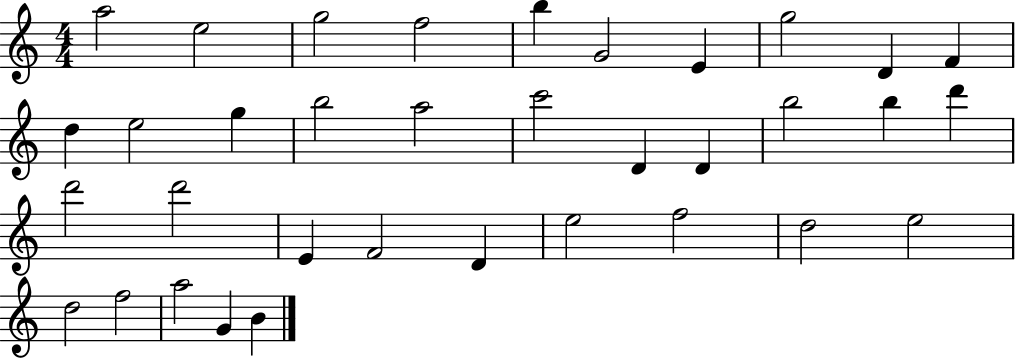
{
  \clef treble
  \numericTimeSignature
  \time 4/4
  \key c \major
  a''2 e''2 | g''2 f''2 | b''4 g'2 e'4 | g''2 d'4 f'4 | \break d''4 e''2 g''4 | b''2 a''2 | c'''2 d'4 d'4 | b''2 b''4 d'''4 | \break d'''2 d'''2 | e'4 f'2 d'4 | e''2 f''2 | d''2 e''2 | \break d''2 f''2 | a''2 g'4 b'4 | \bar "|."
}